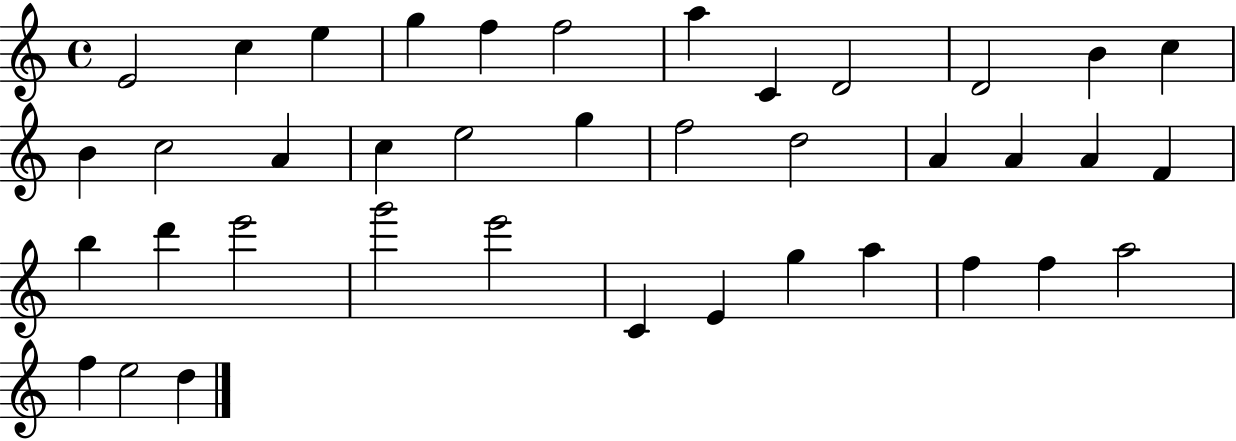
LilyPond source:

{
  \clef treble
  \time 4/4
  \defaultTimeSignature
  \key c \major
  e'2 c''4 e''4 | g''4 f''4 f''2 | a''4 c'4 d'2 | d'2 b'4 c''4 | \break b'4 c''2 a'4 | c''4 e''2 g''4 | f''2 d''2 | a'4 a'4 a'4 f'4 | \break b''4 d'''4 e'''2 | g'''2 e'''2 | c'4 e'4 g''4 a''4 | f''4 f''4 a''2 | \break f''4 e''2 d''4 | \bar "|."
}